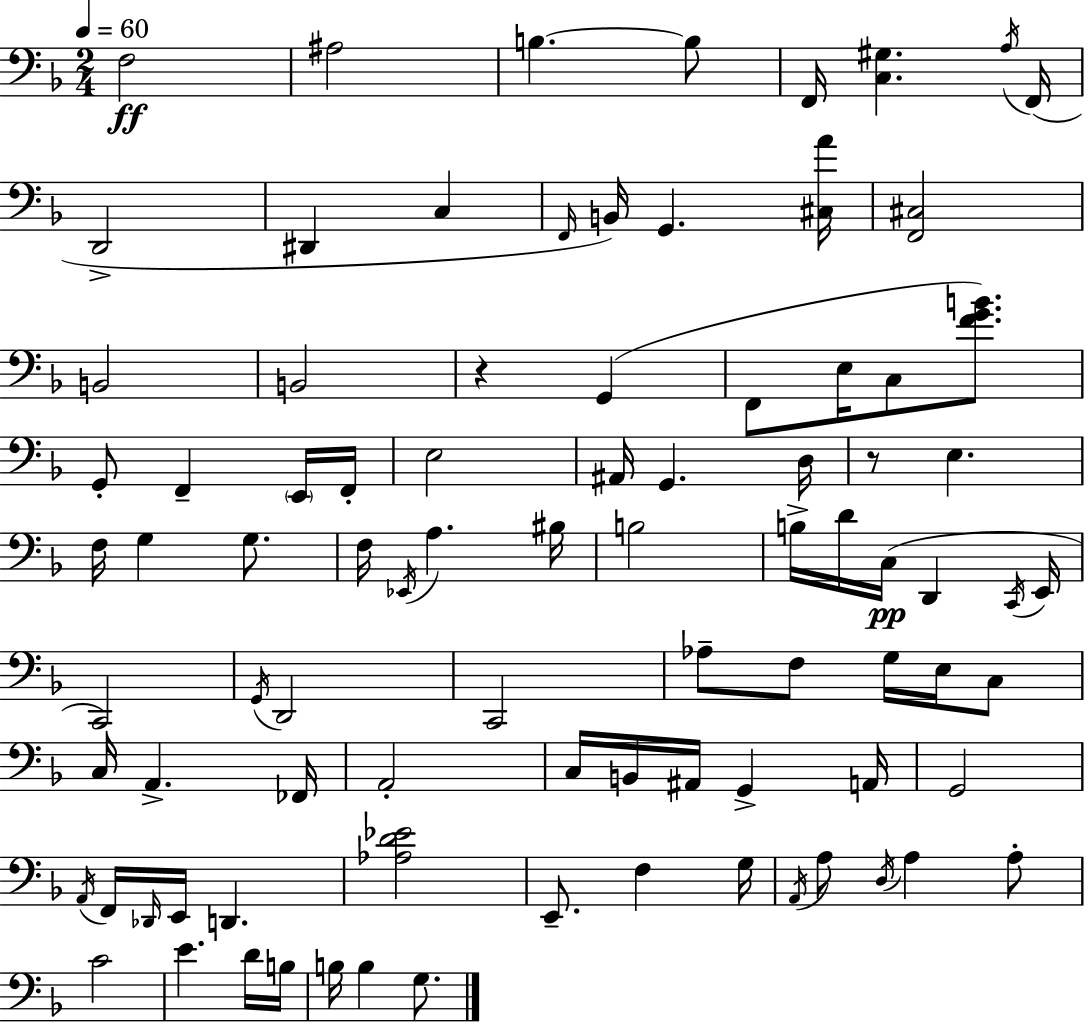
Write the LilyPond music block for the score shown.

{
  \clef bass
  \numericTimeSignature
  \time 2/4
  \key d \minor
  \tempo 4 = 60
  f2\ff | ais2 | b4.~ b8 | f,16 <c gis>4. \acciaccatura { a16 } f,16( | \break d,2-> | dis,4 c4 | \grace { f,16 } b,16) g,4. <cis a'>16 | <f, cis>2 | \break b,2 | b,2 | r4 g,4( | f,8 e16 c8 <f' g' b'>8.) | \break g,8-. f,4-- \parenthesize e,16 f,16-. | e2 | ais,16 g,4. d16 | r8 e4. | \break f16 g4 g8. | f16 \acciaccatura { ees,16 } a4. bis16 | b2 | b16-> d'16 c16(\pp d,4 \acciaccatura { c,16 } e,16 | \break c,2) | \acciaccatura { g,16 } d,2 | c,2 | aes8-- f8 g16 e16 c8 | \break c16 a,4.-> fes,16 | a,2-. | c16 b,16 ais,16 g,4-> a,16 | g,2 | \break \acciaccatura { a,16 } f,16 \grace { des,16 } e,16 d,4. | <aes d' ees'>2 | e,8.-- f4 g16 | \acciaccatura { a,16 } a8 \acciaccatura { d16 } a4 a8-. | \break c'2 | e'4. d'16 b16 | b16 b4 g8. | \bar "|."
}